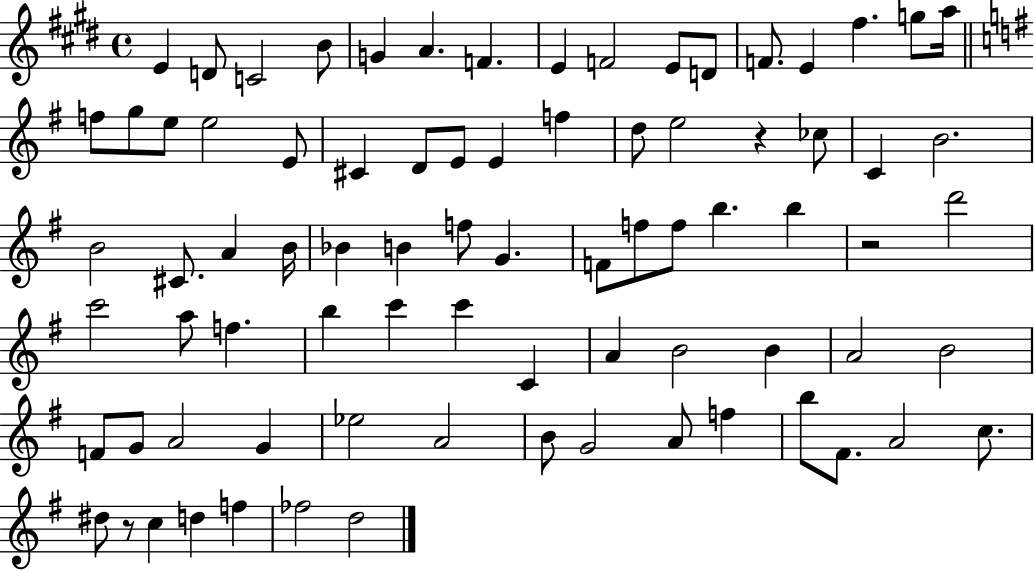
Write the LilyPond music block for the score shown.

{
  \clef treble
  \time 4/4
  \defaultTimeSignature
  \key e \major
  e'4 d'8 c'2 b'8 | g'4 a'4. f'4. | e'4 f'2 e'8 d'8 | f'8. e'4 fis''4. g''8 a''16 | \break \bar "||" \break \key e \minor f''8 g''8 e''8 e''2 e'8 | cis'4 d'8 e'8 e'4 f''4 | d''8 e''2 r4 ces''8 | c'4 b'2. | \break b'2 cis'8. a'4 b'16 | bes'4 b'4 f''8 g'4. | f'8 f''8 f''8 b''4. b''4 | r2 d'''2 | \break c'''2 a''8 f''4. | b''4 c'''4 c'''4 c'4 | a'4 b'2 b'4 | a'2 b'2 | \break f'8 g'8 a'2 g'4 | ees''2 a'2 | b'8 g'2 a'8 f''4 | b''8 fis'8. a'2 c''8. | \break dis''8 r8 c''4 d''4 f''4 | fes''2 d''2 | \bar "|."
}